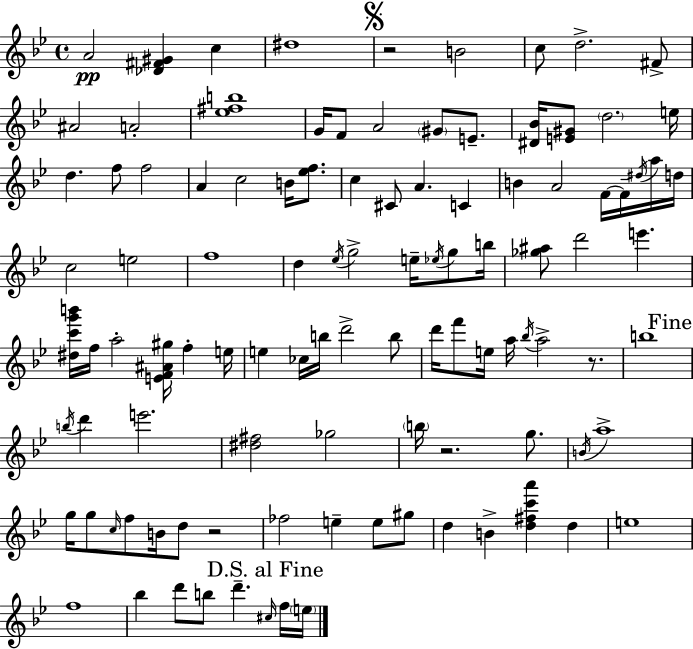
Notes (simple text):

A4/h [Db4,F#4,G#4]/q C5/q D#5/w R/h B4/h C5/e D5/h. F#4/e A#4/h A4/h [Eb5,F#5,B5]/w G4/s F4/e A4/h G#4/e E4/e. [D#4,Bb4]/s [E4,G#4]/e D5/h. E5/s D5/q. F5/e F5/h A4/q C5/h B4/s [Eb5,F5]/e. C5/q C#4/e A4/q. C4/q B4/q A4/h F4/s F4/s {D#5/s} A5/s D5/s C5/h E5/h F5/w D5/q {Eb5/s} G5/h E5/s {Eb5/s} G5/e B5/s [Gb5,A#5]/e D6/h E6/q. [D#5,C6,G6,B6]/s F5/s A5/h [E4,F4,A#4,G#5]/s F5/q E5/s E5/q Cb5/s B5/s D6/h B5/e D6/s F6/e E5/s A5/s {Bb5/s} A5/h R/e. B5/w {B5/s} D6/q E6/h. [D#5,F#5]/h Gb5/h B5/s R/h. G5/e. {B4/s} A5/w G5/s G5/e {C5/s} F5/e B4/s D5/e R/h Fb5/h E5/q E5/e G#5/e D5/q B4/q [D5,F#5,C6,A6]/q D5/q E5/w F5/w Bb5/q D6/e B5/e D6/q. {C#5/s} F5/s E5/s